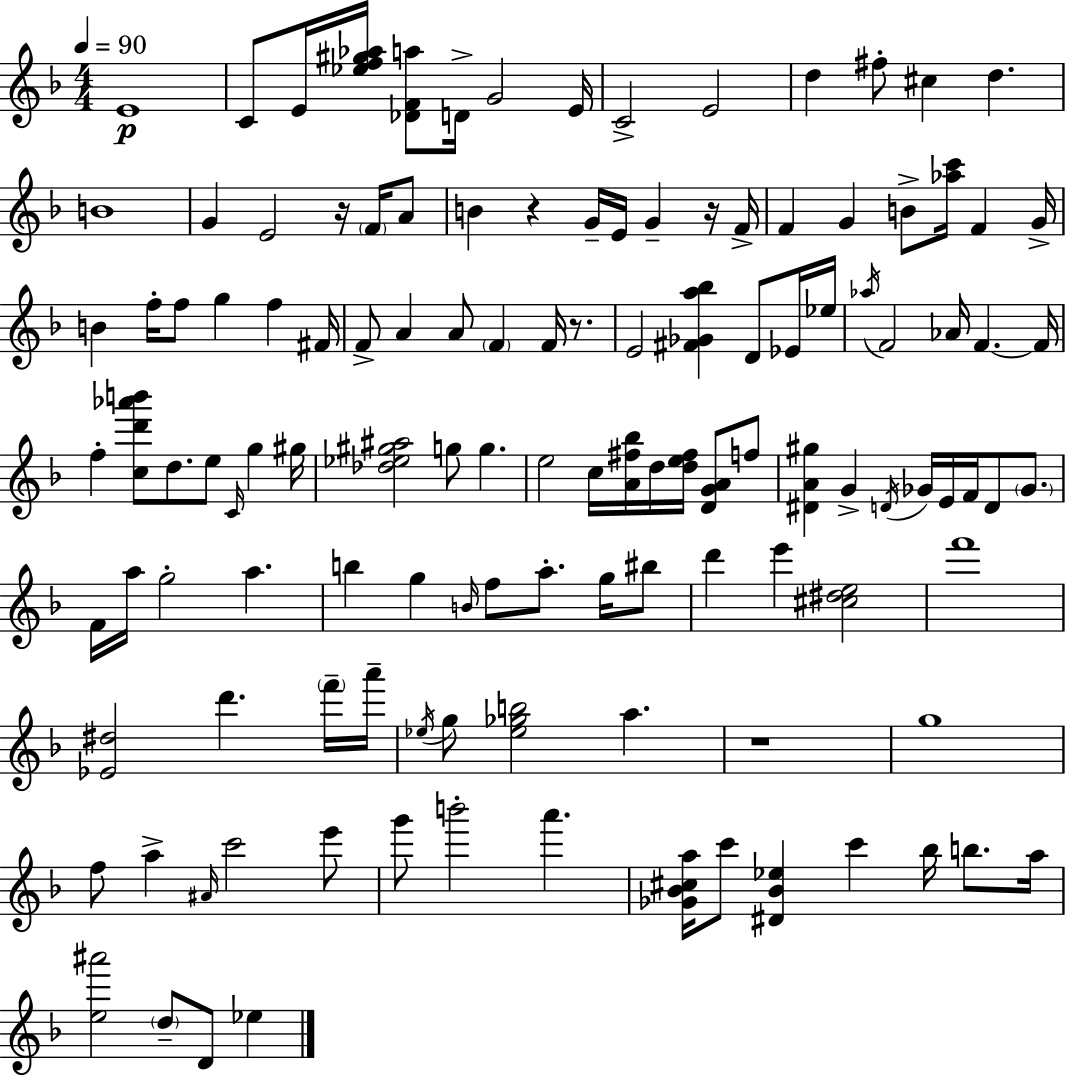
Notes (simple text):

E4/w C4/e E4/s [Eb5,F5,G#5,Ab5]/s [Db4,F4,A5]/e D4/s G4/h E4/s C4/h E4/h D5/q F#5/e C#5/q D5/q. B4/w G4/q E4/h R/s F4/s A4/e B4/q R/q G4/s E4/s G4/q R/s F4/s F4/q G4/q B4/e [Ab5,C6]/s F4/q G4/s B4/q F5/s F5/e G5/q F5/q F#4/s F4/e A4/q A4/e F4/q F4/s R/e. E4/h [F#4,Gb4,A5,Bb5]/q D4/e Eb4/s Eb5/s {Ab5/s} F4/h Ab4/s F4/q. F4/s F5/q [C5,D6,Ab6,B6]/e D5/e. E5/e {C4/s} G5/q G#5/s [Db5,Eb5,G#5,A#5]/h G5/e G5/q. E5/h C5/s [A4,F#5,Bb5]/s D5/s [D5,E5,F#5]/s [D4,G4,A4]/e F5/e [D#4,A4,G#5]/q G4/q {D4/s} Gb4/s E4/s F4/s D4/e Gb4/e. F4/s A5/s G5/h A5/q. B5/q G5/q {B4/s} F5/e A5/e. G5/s B#5/e D6/q E6/q [C#5,D#5,E5]/h F6/w [Eb4,D#5]/h D6/q. F6/s A6/s {Eb5/s} G5/e [Eb5,Gb5,B5]/h A5/q. R/w G5/w F5/e A5/q {A#4/s} C6/h E6/e G6/e B6/h A6/q. [Gb4,Bb4,C#5,A5]/s C6/e [D#4,Bb4,Eb5]/q C6/q Bb5/s B5/e. A5/s [E5,A#6]/h D5/e D4/e Eb5/q